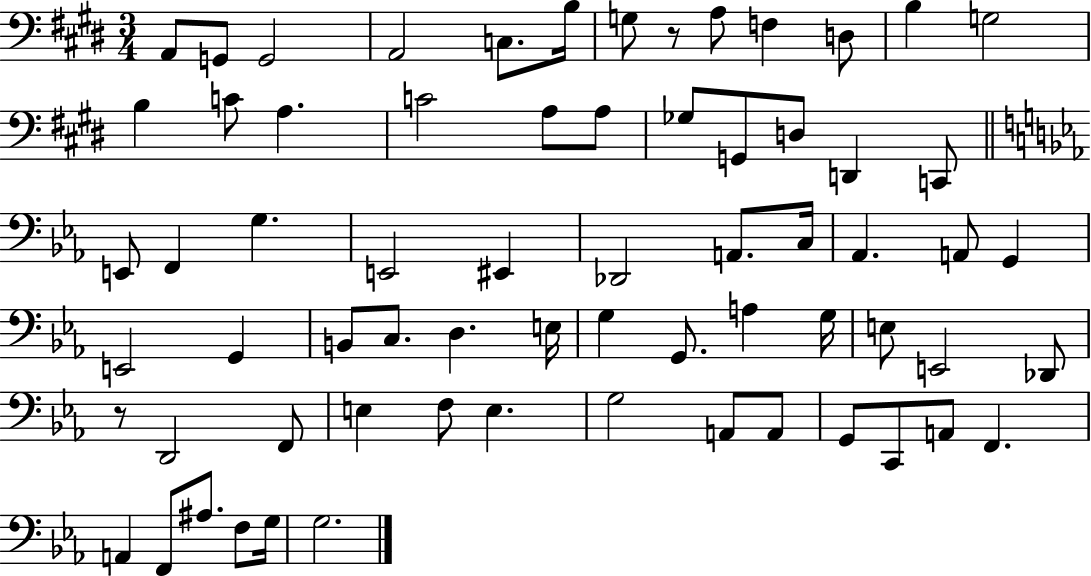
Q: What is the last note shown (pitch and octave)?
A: G3